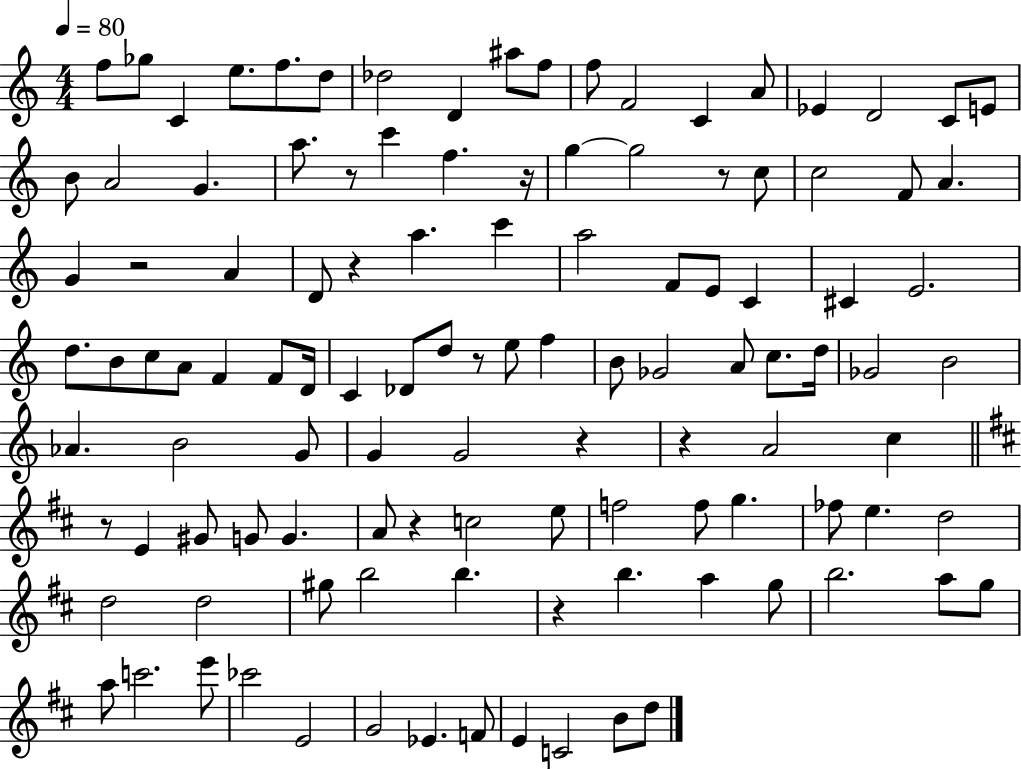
X:1
T:
M:4/4
L:1/8
Q:1/4=80
K:C
f _g C2 e3/2 f3/2 d | _d4 =D2 ^a f | f F4 C2 A | _E2 D4 C =E |
B A4 G3 | a3/2 z c'2 f3 z/2 | g2- g4 z c | c4 F A3 |
G2 z4 A2 | D z2 a3 c'2 | a4 F E C2 | ^C2 E6 |
d3/2 B c A F2 F D/2 | C2 _D =d z e f2 | B _G4 A c3/2 d/2 | _G4 B4 |
_A3 B4 G | G2 G4 z2 | z2 A4 c2 ||
K:Bm
z E2 ^G =G =G3 | A z2 =c4 e | =f4 =f g3 | _f e3 d4 |
d4 d4 | ^g b4 b3 | z2 b3 a2 g | b6 a g |
a =c'6 e' | _c'4 E4 | G4 _E3 =F | E2 =C4 B d |]